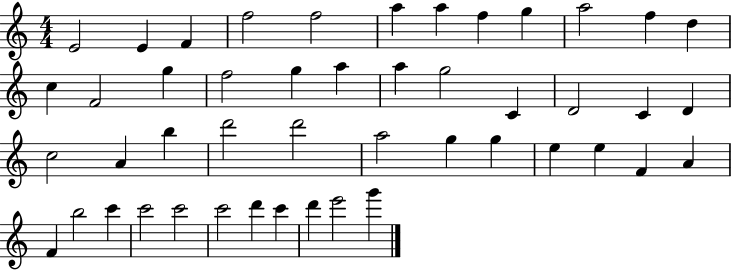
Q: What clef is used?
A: treble